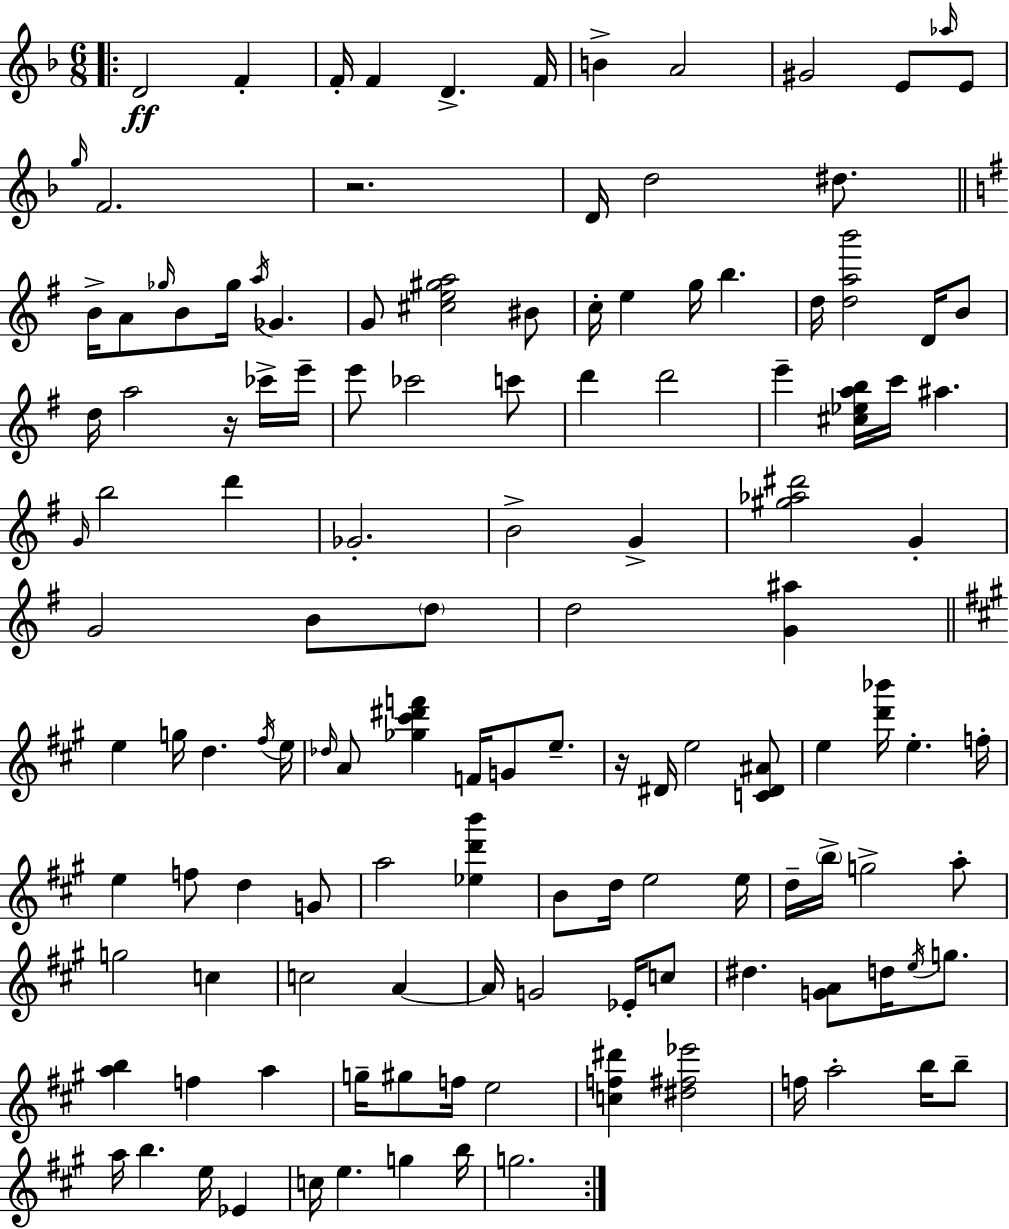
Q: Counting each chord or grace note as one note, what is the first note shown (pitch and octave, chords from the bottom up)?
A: D4